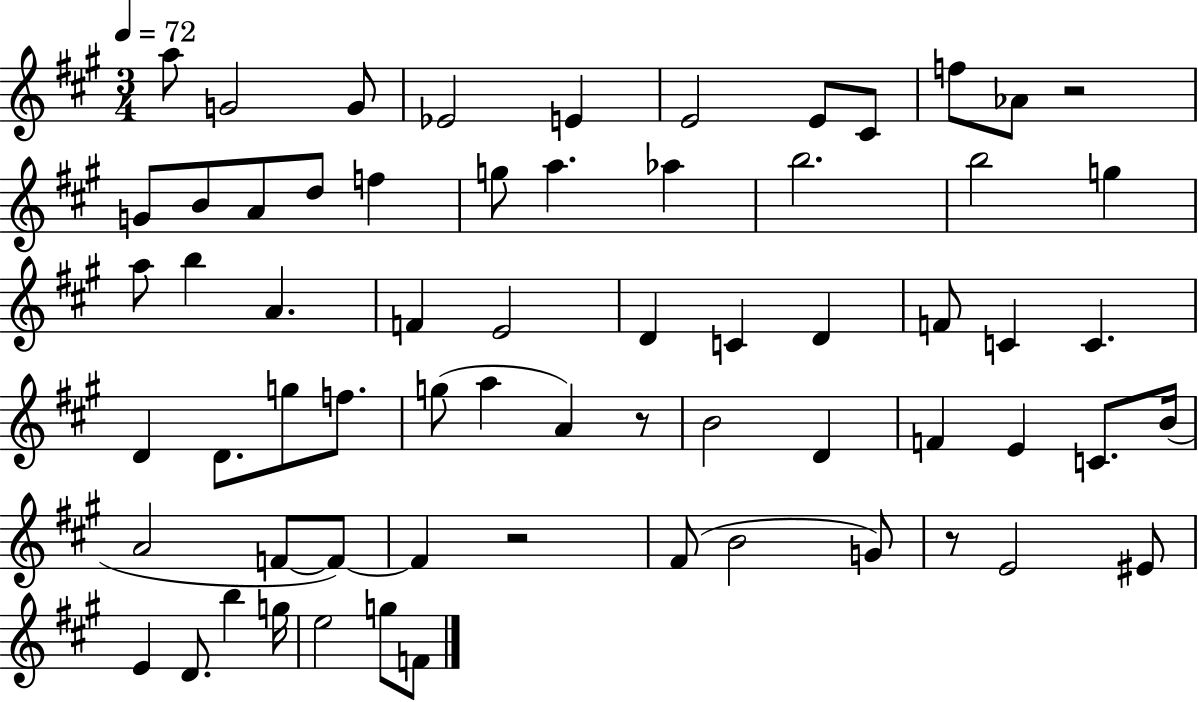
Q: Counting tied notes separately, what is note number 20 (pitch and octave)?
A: B5